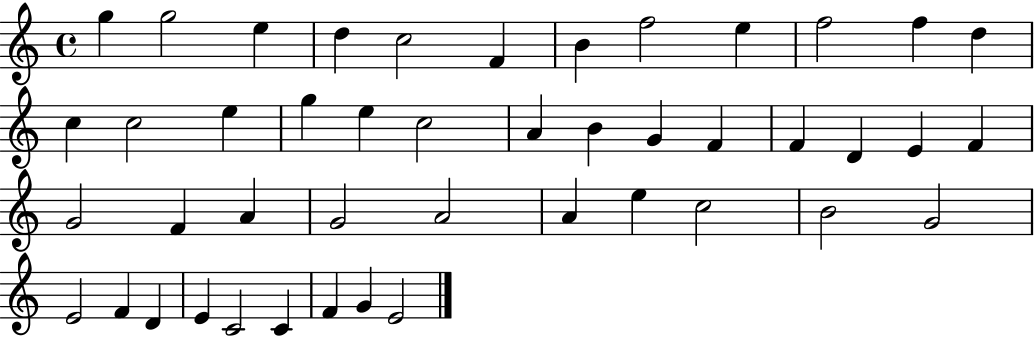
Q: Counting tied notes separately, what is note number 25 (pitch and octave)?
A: E4